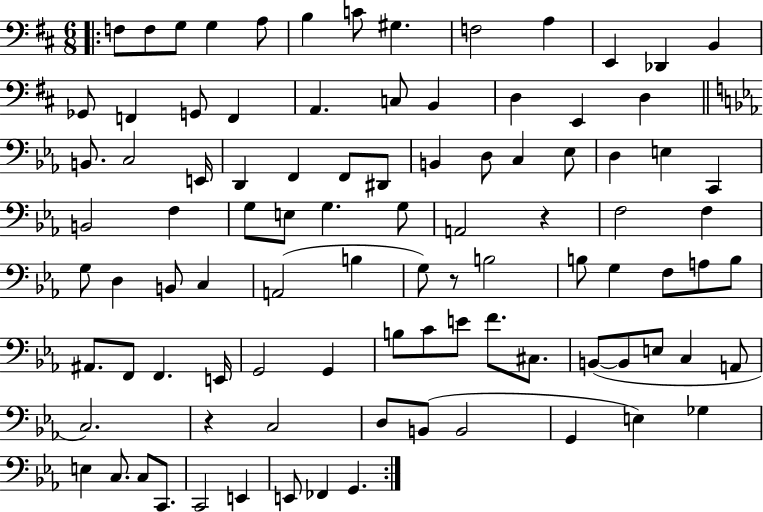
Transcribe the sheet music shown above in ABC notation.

X:1
T:
M:6/8
L:1/8
K:D clef=bass
|: =F, =F, G, G,2 A, | B,2 =C ^G,3 | =F,4 A,2 | E,,2 _D,,2 B,,2 |
_G,, =F,,2 =G,, =F,,2 | A,,3 =C, B,,2 | D,2 E,,2 D,2 ||
K:Eb clef=bass
=B,,3/2 C,4 =E,,/2 | D,,2 F,,2 F,, ^D,, | =B,,2 D, C,2 E, | D,2 =E,2 C,,2 |
=B,,4 F,2 | G, =E, G,3 G, | =A,,4 z2 | F,4 F,2 |
G, D,2 =B,, C,2 | (=A,,4 =B,2 | G,) z =B,4 | =B, G,2 F, =A, =B, |
^A,,3/2 F,, F,,3 =E,,/2 | G,,4 G,,2 | =B, C =E F3/2 ^C,3/2 | (=B,,- =B,, =E, C,2 =A,, |
C,6) | z2 C,4 | D, (=B,, =B,,4 | G,,2 =E,2) _G,2 |
=E,2 C,3/2 C, C,,3/2 | C,,4 =E,,2 | =E,, _F,,2 G,,3 :|